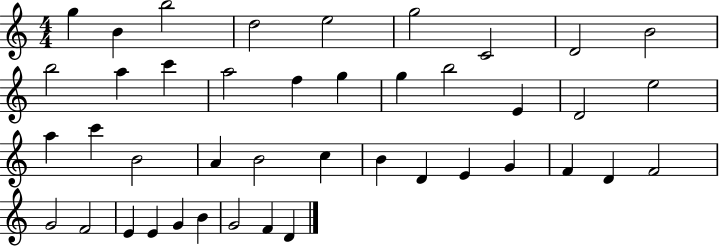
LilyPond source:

{
  \clef treble
  \numericTimeSignature
  \time 4/4
  \key c \major
  g''4 b'4 b''2 | d''2 e''2 | g''2 c'2 | d'2 b'2 | \break b''2 a''4 c'''4 | a''2 f''4 g''4 | g''4 b''2 e'4 | d'2 e''2 | \break a''4 c'''4 b'2 | a'4 b'2 c''4 | b'4 d'4 e'4 g'4 | f'4 d'4 f'2 | \break g'2 f'2 | e'4 e'4 g'4 b'4 | g'2 f'4 d'4 | \bar "|."
}